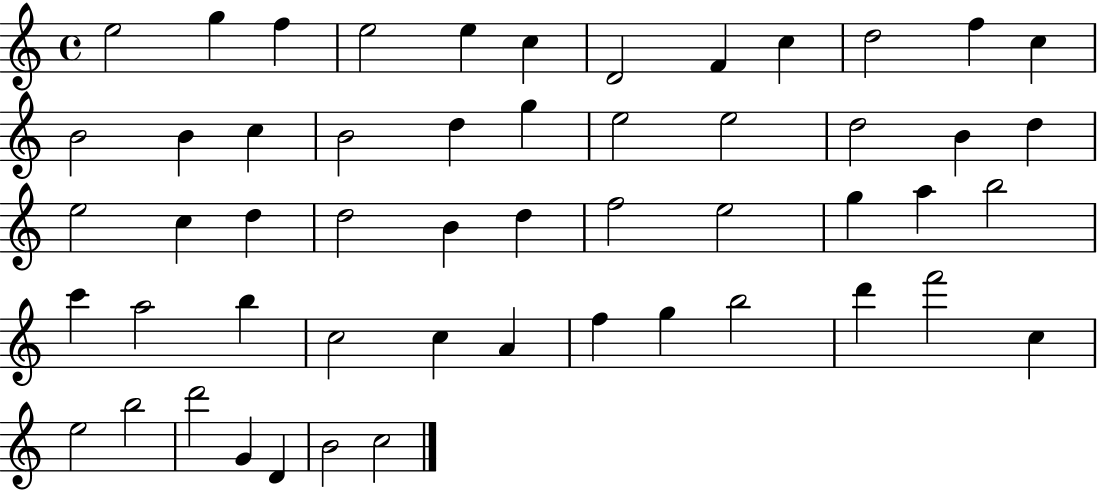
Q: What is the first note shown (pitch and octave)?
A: E5